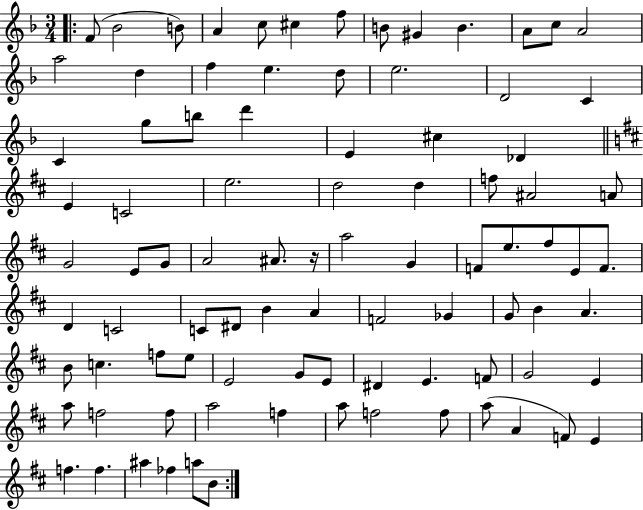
F4/e Bb4/h B4/e A4/q C5/e C#5/q F5/e B4/e G#4/q B4/q. A4/e C5/e A4/h A5/h D5/q F5/q E5/q. D5/e E5/h. D4/h C4/q C4/q G5/e B5/e D6/q E4/q C#5/q Db4/q E4/q C4/h E5/h. D5/h D5/q F5/e A#4/h A4/e G4/h E4/e G4/e A4/h A#4/e. R/s A5/h G4/q F4/e E5/e. F#5/e E4/e F4/e. D4/q C4/h C4/e D#4/e B4/q A4/q F4/h Gb4/q G4/e B4/q A4/q. B4/e C5/q. F5/e E5/e E4/h G4/e E4/e D#4/q E4/q. F4/e G4/h E4/q A5/e F5/h F5/e A5/h F5/q A5/e F5/h F5/e A5/e A4/q F4/e E4/q F5/q. F5/q. A#5/q Fb5/q A5/e B4/e